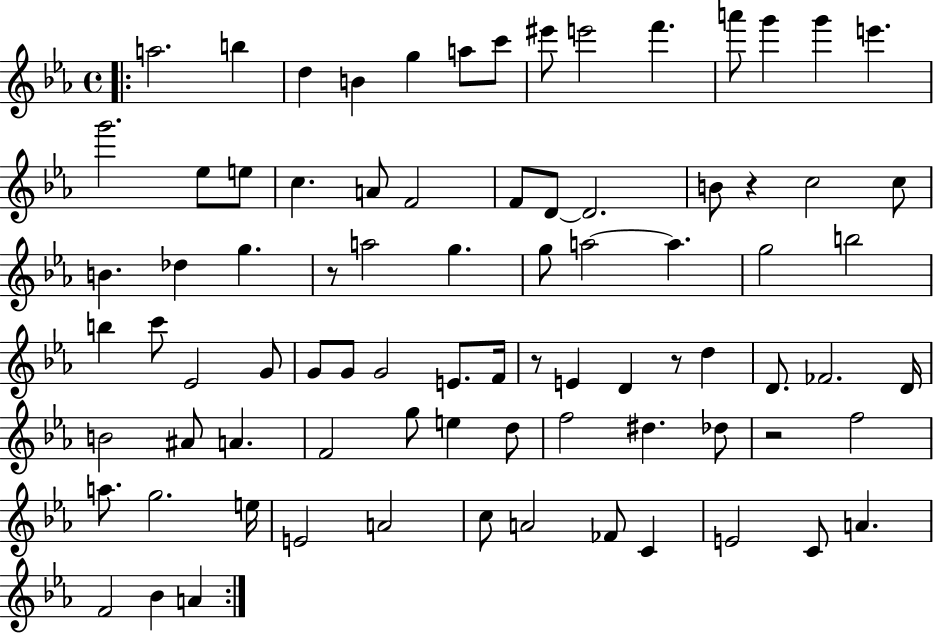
{
  \clef treble
  \time 4/4
  \defaultTimeSignature
  \key ees \major
  \repeat volta 2 { \bar ".|:" a''2. b''4 | d''4 b'4 g''4 a''8 c'''8 | eis'''8 e'''2 f'''4. | a'''8 g'''4 g'''4 e'''4. | \break g'''2. ees''8 e''8 | c''4. a'8 f'2 | f'8 d'8~ d'2. | b'8 r4 c''2 c''8 | \break b'4. des''4 g''4. | r8 a''2 g''4. | g''8 a''2~ a''4. | g''2 b''2 | \break b''4 c'''8 ees'2 g'8 | g'8 g'8 g'2 e'8. f'16 | r8 e'4 d'4 r8 d''4 | d'8. fes'2. d'16 | \break b'2 ais'8 a'4. | f'2 g''8 e''4 d''8 | f''2 dis''4. des''8 | r2 f''2 | \break a''8. g''2. e''16 | e'2 a'2 | c''8 a'2 fes'8 c'4 | e'2 c'8 a'4. | \break f'2 bes'4 a'4 | }
}